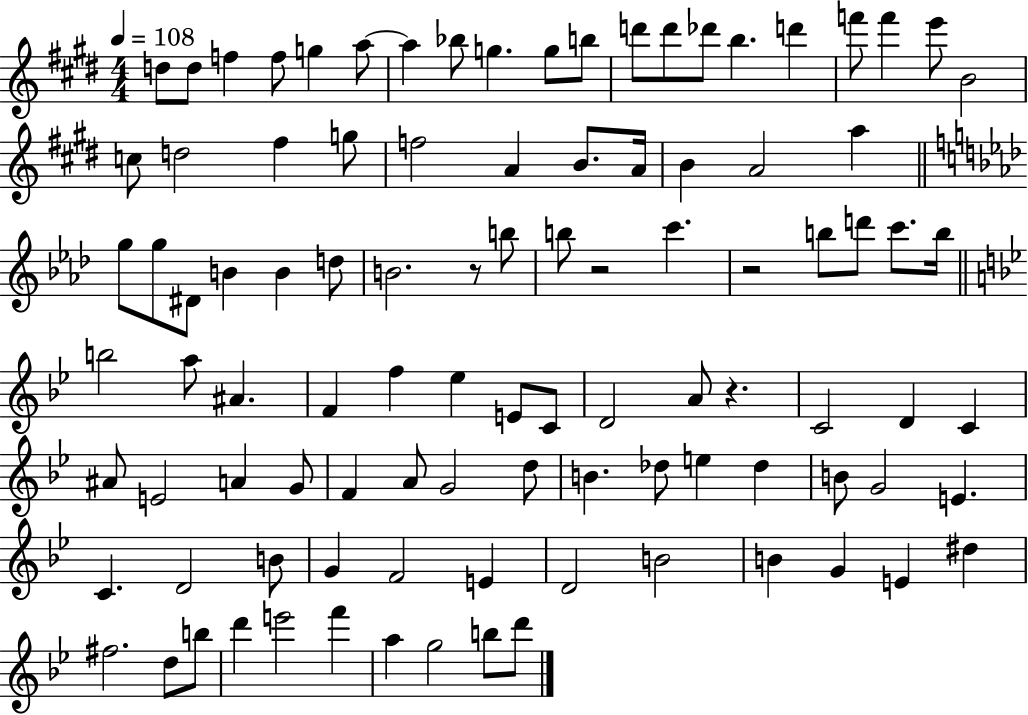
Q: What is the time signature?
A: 4/4